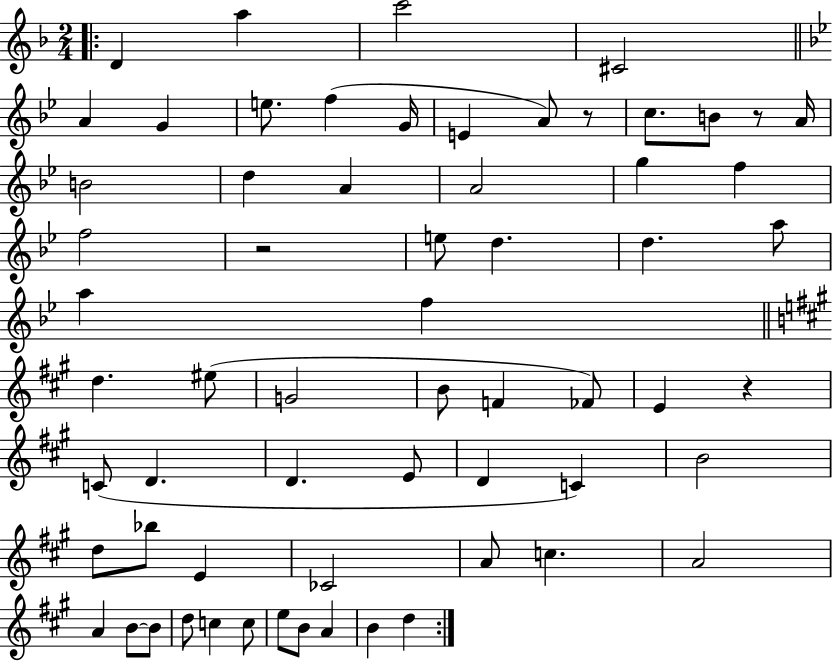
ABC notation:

X:1
T:
M:2/4
L:1/8
K:F
|: D2 a2 | c'4 | ^C4 ||
K:Bb
A2 G2 | =e3/2 (f2 G/2 | =E2 A) z | c3/2 =B z A/2 |
=B4 | d2 A2 | A4 | g2 f2 |
f4 | z4 | =e d3 | d3 a |
a2 f2 ||
K:A
d3 (^e | =G4 | B =F2 _F) | E2 z2 |
(=C D3 | D3 E | D2 =C2) | B4 |
d _b E2 | _C4 | A =c3 | A4 |
A2 B- B | d =c2 =c | e B A2 | B2 d2 :|